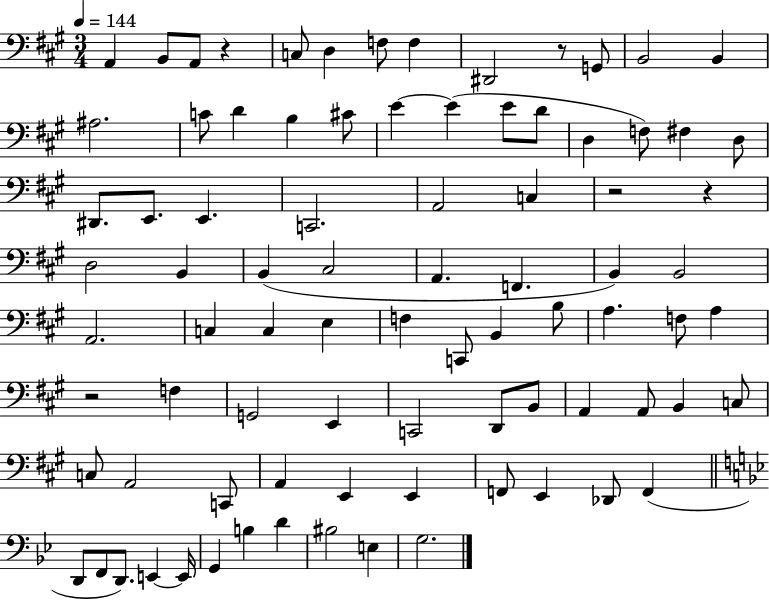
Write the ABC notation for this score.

X:1
T:
M:3/4
L:1/8
Q:1/4=144
K:A clef=bass
A,,2 B,, A,, z2 | =C, D,2 =F, =F,2 | ^D,,4 z =G,, | B,,4 B,,2 |
^A,6 | =C D2 B,2 ^C | E2- (E2 E D | D,2 =F,) ^F,2 D, |
^D,,3/2 E,,3/2 E,,3 | =C,,6 | A,,4 =C,2 | z4 z2 |
D,4 B,,2 | (B,,2 C,4 | A,,3 =F,,3 | B,,2) B,,4 |
A,,6 | =C,2 =C,2 E,2 | =F,2 =C,, B,,2 B, | A,3 =F, A,2 |
z4 =F,2 | =G,,4 E,,2 | =C,,4 D,, B,, | A,,2 A,, B,,2 =C, |
=C, A,,4 =C,, | A,,2 E,,2 E,,2 | =F,, E,,2 _D,, (=F,,2 ||
K:Gm clef=bass
D,, F,, D,,3/2) =E,,2- =E,,/2 | G,,2 =B,2 D2 | ^B,4 =E,2 | G,6 |]